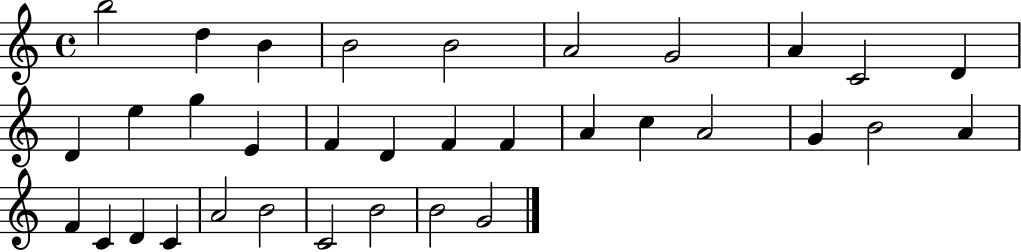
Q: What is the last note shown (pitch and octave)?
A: G4